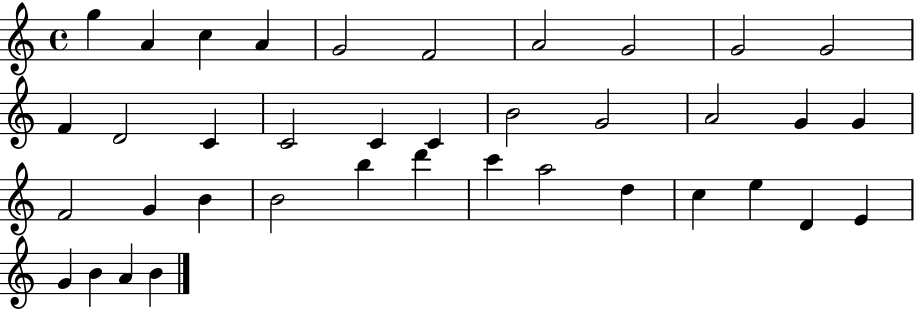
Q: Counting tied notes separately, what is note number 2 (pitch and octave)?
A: A4